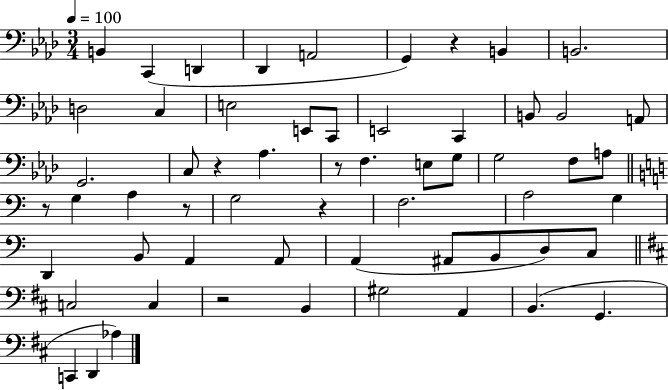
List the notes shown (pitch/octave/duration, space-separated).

B2/q C2/q D2/q Db2/q A2/h G2/q R/q B2/q B2/h. D3/h C3/q E3/h E2/e C2/e E2/h C2/q B2/e B2/h A2/e G2/h. C3/e R/q Ab3/q. R/e F3/q. E3/e G3/e G3/h F3/e A3/e R/e G3/q A3/q R/e G3/h R/q F3/h. A3/h G3/q D2/q B2/e A2/q A2/e A2/q A#2/e B2/e D3/e C3/e C3/h C3/q R/h B2/q G#3/h A2/q B2/q. G2/q. C2/q D2/q Ab3/q